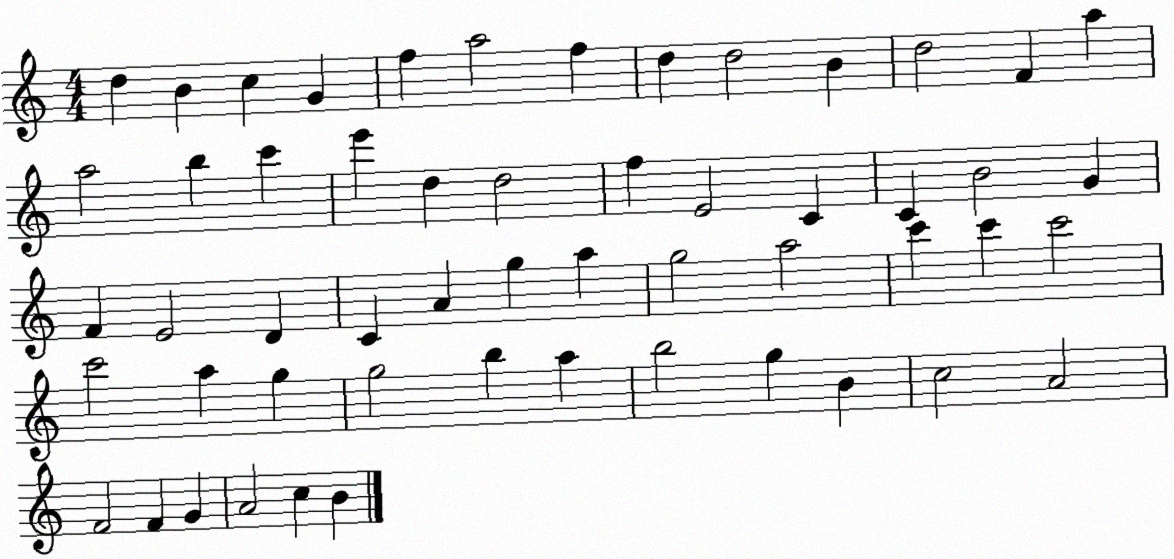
X:1
T:
M:4/4
L:1/8
K:C
d2 B2 c2 G2 | f2 a4 f2 | d2 d4 B2 | d4 F2 a2 |
a4 b2 c'2 | e'2 d2 d4 | f2 E4 C2 | C2 B4 G2 |
F2 E4 D2 | C2 A2 g2 a2 | g4 a4 | c'2 c'2 c'4 |
c'4 a2 g2 | g4 b2 a2 | b4 g2 B2 | c4 A4 |
F4 F2 G2 | A4 c2 B2 |]